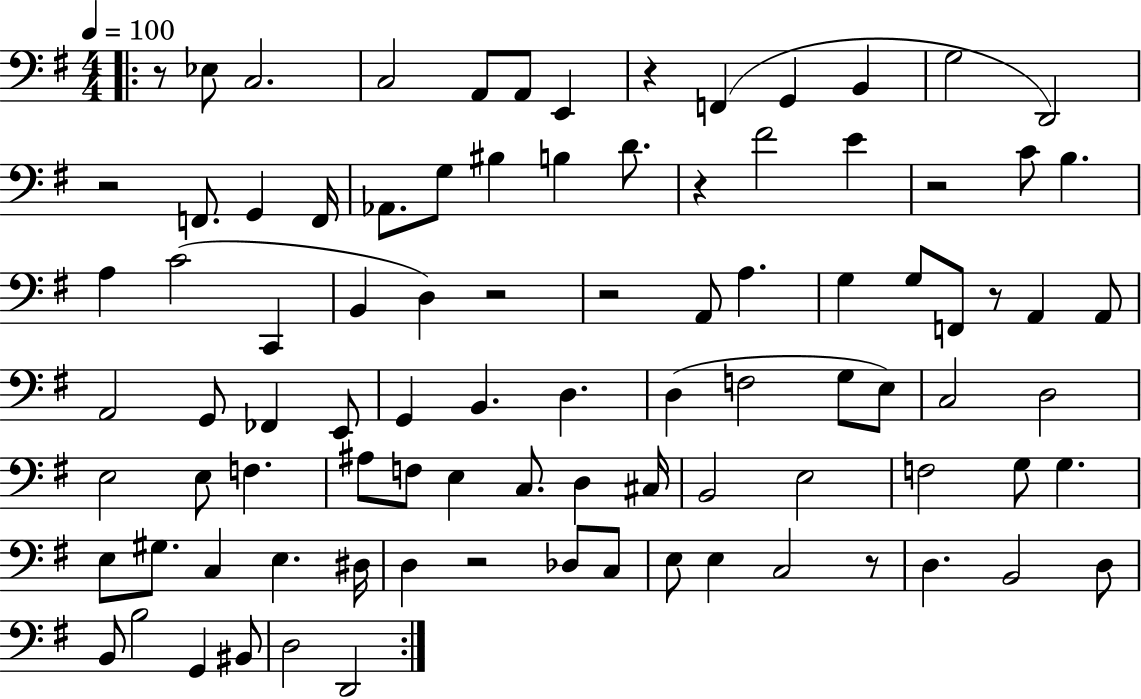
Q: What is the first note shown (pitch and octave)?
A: Eb3